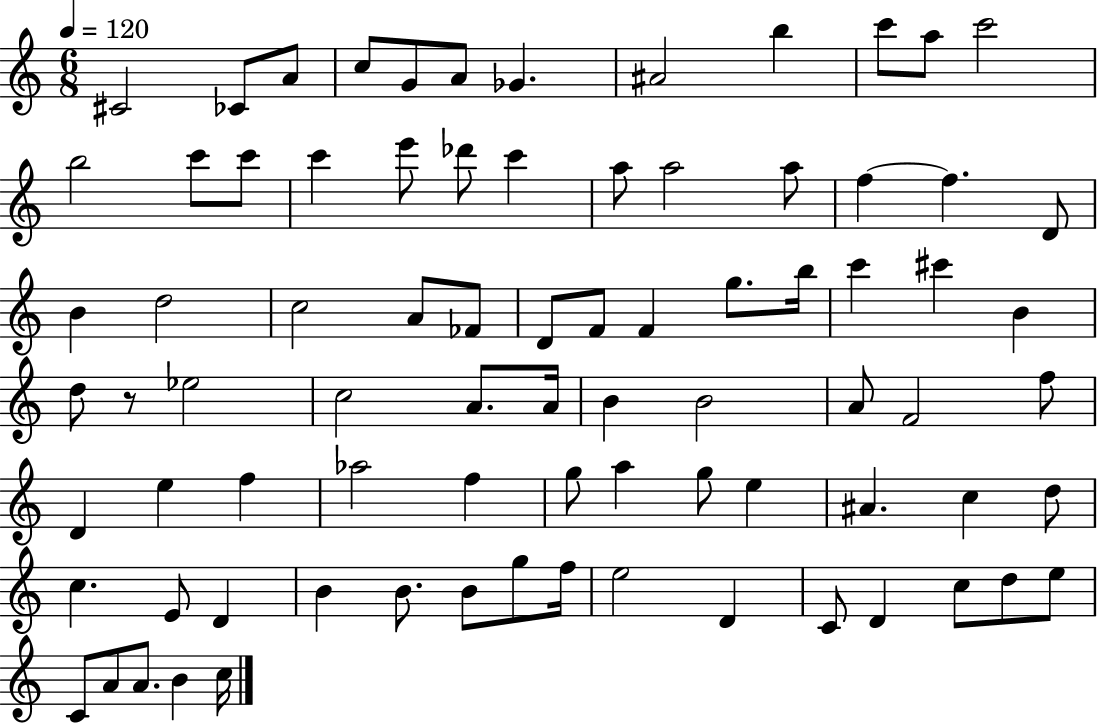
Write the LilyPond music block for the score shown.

{
  \clef treble
  \numericTimeSignature
  \time 6/8
  \key c \major
  \tempo 4 = 120
  cis'2 ces'8 a'8 | c''8 g'8 a'8 ges'4. | ais'2 b''4 | c'''8 a''8 c'''2 | \break b''2 c'''8 c'''8 | c'''4 e'''8 des'''8 c'''4 | a''8 a''2 a''8 | f''4~ f''4. d'8 | \break b'4 d''2 | c''2 a'8 fes'8 | d'8 f'8 f'4 g''8. b''16 | c'''4 cis'''4 b'4 | \break d''8 r8 ees''2 | c''2 a'8. a'16 | b'4 b'2 | a'8 f'2 f''8 | \break d'4 e''4 f''4 | aes''2 f''4 | g''8 a''4 g''8 e''4 | ais'4. c''4 d''8 | \break c''4. e'8 d'4 | b'4 b'8. b'8 g''8 f''16 | e''2 d'4 | c'8 d'4 c''8 d''8 e''8 | \break c'8 a'8 a'8. b'4 c''16 | \bar "|."
}